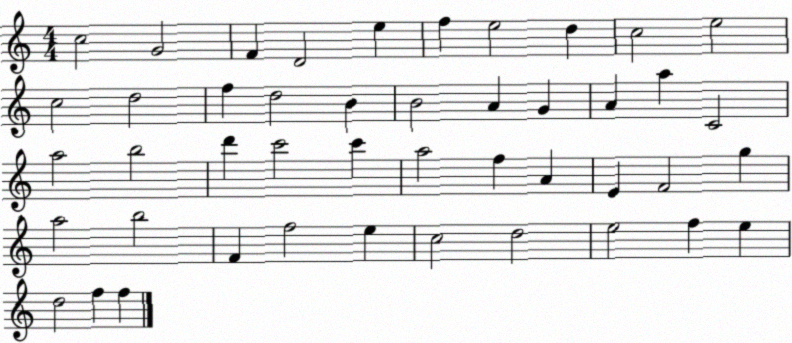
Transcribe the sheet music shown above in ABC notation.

X:1
T:
M:4/4
L:1/8
K:C
c4 G4 | F2 D4 e2 | f2 e4 d2 | c4 e4 |
c4 d4 | f2 d4 B2 | B4 A2 G2 | A2 a2 C4 |
a4 b4 | d'2 c'4 c'2 | a4 f2 A2 | E2 F4 g2 |
a4 b4 | F2 f4 e2 | c4 d4 | e4 f2 e2 |
d4 f2 f2 |]